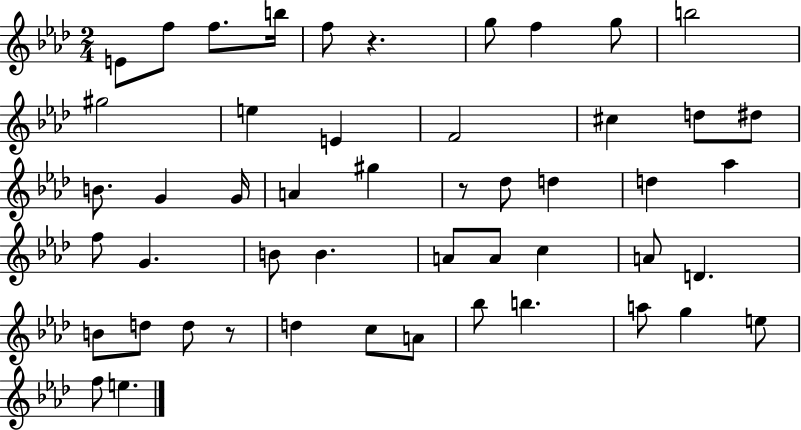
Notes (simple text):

E4/e F5/e F5/e. B5/s F5/e R/q. G5/e F5/q G5/e B5/h G#5/h E5/q E4/q F4/h C#5/q D5/e D#5/e B4/e. G4/q G4/s A4/q G#5/q R/e Db5/e D5/q D5/q Ab5/q F5/e G4/q. B4/e B4/q. A4/e A4/e C5/q A4/e D4/q. B4/e D5/e D5/e R/e D5/q C5/e A4/e Bb5/e B5/q. A5/e G5/q E5/e F5/e E5/q.